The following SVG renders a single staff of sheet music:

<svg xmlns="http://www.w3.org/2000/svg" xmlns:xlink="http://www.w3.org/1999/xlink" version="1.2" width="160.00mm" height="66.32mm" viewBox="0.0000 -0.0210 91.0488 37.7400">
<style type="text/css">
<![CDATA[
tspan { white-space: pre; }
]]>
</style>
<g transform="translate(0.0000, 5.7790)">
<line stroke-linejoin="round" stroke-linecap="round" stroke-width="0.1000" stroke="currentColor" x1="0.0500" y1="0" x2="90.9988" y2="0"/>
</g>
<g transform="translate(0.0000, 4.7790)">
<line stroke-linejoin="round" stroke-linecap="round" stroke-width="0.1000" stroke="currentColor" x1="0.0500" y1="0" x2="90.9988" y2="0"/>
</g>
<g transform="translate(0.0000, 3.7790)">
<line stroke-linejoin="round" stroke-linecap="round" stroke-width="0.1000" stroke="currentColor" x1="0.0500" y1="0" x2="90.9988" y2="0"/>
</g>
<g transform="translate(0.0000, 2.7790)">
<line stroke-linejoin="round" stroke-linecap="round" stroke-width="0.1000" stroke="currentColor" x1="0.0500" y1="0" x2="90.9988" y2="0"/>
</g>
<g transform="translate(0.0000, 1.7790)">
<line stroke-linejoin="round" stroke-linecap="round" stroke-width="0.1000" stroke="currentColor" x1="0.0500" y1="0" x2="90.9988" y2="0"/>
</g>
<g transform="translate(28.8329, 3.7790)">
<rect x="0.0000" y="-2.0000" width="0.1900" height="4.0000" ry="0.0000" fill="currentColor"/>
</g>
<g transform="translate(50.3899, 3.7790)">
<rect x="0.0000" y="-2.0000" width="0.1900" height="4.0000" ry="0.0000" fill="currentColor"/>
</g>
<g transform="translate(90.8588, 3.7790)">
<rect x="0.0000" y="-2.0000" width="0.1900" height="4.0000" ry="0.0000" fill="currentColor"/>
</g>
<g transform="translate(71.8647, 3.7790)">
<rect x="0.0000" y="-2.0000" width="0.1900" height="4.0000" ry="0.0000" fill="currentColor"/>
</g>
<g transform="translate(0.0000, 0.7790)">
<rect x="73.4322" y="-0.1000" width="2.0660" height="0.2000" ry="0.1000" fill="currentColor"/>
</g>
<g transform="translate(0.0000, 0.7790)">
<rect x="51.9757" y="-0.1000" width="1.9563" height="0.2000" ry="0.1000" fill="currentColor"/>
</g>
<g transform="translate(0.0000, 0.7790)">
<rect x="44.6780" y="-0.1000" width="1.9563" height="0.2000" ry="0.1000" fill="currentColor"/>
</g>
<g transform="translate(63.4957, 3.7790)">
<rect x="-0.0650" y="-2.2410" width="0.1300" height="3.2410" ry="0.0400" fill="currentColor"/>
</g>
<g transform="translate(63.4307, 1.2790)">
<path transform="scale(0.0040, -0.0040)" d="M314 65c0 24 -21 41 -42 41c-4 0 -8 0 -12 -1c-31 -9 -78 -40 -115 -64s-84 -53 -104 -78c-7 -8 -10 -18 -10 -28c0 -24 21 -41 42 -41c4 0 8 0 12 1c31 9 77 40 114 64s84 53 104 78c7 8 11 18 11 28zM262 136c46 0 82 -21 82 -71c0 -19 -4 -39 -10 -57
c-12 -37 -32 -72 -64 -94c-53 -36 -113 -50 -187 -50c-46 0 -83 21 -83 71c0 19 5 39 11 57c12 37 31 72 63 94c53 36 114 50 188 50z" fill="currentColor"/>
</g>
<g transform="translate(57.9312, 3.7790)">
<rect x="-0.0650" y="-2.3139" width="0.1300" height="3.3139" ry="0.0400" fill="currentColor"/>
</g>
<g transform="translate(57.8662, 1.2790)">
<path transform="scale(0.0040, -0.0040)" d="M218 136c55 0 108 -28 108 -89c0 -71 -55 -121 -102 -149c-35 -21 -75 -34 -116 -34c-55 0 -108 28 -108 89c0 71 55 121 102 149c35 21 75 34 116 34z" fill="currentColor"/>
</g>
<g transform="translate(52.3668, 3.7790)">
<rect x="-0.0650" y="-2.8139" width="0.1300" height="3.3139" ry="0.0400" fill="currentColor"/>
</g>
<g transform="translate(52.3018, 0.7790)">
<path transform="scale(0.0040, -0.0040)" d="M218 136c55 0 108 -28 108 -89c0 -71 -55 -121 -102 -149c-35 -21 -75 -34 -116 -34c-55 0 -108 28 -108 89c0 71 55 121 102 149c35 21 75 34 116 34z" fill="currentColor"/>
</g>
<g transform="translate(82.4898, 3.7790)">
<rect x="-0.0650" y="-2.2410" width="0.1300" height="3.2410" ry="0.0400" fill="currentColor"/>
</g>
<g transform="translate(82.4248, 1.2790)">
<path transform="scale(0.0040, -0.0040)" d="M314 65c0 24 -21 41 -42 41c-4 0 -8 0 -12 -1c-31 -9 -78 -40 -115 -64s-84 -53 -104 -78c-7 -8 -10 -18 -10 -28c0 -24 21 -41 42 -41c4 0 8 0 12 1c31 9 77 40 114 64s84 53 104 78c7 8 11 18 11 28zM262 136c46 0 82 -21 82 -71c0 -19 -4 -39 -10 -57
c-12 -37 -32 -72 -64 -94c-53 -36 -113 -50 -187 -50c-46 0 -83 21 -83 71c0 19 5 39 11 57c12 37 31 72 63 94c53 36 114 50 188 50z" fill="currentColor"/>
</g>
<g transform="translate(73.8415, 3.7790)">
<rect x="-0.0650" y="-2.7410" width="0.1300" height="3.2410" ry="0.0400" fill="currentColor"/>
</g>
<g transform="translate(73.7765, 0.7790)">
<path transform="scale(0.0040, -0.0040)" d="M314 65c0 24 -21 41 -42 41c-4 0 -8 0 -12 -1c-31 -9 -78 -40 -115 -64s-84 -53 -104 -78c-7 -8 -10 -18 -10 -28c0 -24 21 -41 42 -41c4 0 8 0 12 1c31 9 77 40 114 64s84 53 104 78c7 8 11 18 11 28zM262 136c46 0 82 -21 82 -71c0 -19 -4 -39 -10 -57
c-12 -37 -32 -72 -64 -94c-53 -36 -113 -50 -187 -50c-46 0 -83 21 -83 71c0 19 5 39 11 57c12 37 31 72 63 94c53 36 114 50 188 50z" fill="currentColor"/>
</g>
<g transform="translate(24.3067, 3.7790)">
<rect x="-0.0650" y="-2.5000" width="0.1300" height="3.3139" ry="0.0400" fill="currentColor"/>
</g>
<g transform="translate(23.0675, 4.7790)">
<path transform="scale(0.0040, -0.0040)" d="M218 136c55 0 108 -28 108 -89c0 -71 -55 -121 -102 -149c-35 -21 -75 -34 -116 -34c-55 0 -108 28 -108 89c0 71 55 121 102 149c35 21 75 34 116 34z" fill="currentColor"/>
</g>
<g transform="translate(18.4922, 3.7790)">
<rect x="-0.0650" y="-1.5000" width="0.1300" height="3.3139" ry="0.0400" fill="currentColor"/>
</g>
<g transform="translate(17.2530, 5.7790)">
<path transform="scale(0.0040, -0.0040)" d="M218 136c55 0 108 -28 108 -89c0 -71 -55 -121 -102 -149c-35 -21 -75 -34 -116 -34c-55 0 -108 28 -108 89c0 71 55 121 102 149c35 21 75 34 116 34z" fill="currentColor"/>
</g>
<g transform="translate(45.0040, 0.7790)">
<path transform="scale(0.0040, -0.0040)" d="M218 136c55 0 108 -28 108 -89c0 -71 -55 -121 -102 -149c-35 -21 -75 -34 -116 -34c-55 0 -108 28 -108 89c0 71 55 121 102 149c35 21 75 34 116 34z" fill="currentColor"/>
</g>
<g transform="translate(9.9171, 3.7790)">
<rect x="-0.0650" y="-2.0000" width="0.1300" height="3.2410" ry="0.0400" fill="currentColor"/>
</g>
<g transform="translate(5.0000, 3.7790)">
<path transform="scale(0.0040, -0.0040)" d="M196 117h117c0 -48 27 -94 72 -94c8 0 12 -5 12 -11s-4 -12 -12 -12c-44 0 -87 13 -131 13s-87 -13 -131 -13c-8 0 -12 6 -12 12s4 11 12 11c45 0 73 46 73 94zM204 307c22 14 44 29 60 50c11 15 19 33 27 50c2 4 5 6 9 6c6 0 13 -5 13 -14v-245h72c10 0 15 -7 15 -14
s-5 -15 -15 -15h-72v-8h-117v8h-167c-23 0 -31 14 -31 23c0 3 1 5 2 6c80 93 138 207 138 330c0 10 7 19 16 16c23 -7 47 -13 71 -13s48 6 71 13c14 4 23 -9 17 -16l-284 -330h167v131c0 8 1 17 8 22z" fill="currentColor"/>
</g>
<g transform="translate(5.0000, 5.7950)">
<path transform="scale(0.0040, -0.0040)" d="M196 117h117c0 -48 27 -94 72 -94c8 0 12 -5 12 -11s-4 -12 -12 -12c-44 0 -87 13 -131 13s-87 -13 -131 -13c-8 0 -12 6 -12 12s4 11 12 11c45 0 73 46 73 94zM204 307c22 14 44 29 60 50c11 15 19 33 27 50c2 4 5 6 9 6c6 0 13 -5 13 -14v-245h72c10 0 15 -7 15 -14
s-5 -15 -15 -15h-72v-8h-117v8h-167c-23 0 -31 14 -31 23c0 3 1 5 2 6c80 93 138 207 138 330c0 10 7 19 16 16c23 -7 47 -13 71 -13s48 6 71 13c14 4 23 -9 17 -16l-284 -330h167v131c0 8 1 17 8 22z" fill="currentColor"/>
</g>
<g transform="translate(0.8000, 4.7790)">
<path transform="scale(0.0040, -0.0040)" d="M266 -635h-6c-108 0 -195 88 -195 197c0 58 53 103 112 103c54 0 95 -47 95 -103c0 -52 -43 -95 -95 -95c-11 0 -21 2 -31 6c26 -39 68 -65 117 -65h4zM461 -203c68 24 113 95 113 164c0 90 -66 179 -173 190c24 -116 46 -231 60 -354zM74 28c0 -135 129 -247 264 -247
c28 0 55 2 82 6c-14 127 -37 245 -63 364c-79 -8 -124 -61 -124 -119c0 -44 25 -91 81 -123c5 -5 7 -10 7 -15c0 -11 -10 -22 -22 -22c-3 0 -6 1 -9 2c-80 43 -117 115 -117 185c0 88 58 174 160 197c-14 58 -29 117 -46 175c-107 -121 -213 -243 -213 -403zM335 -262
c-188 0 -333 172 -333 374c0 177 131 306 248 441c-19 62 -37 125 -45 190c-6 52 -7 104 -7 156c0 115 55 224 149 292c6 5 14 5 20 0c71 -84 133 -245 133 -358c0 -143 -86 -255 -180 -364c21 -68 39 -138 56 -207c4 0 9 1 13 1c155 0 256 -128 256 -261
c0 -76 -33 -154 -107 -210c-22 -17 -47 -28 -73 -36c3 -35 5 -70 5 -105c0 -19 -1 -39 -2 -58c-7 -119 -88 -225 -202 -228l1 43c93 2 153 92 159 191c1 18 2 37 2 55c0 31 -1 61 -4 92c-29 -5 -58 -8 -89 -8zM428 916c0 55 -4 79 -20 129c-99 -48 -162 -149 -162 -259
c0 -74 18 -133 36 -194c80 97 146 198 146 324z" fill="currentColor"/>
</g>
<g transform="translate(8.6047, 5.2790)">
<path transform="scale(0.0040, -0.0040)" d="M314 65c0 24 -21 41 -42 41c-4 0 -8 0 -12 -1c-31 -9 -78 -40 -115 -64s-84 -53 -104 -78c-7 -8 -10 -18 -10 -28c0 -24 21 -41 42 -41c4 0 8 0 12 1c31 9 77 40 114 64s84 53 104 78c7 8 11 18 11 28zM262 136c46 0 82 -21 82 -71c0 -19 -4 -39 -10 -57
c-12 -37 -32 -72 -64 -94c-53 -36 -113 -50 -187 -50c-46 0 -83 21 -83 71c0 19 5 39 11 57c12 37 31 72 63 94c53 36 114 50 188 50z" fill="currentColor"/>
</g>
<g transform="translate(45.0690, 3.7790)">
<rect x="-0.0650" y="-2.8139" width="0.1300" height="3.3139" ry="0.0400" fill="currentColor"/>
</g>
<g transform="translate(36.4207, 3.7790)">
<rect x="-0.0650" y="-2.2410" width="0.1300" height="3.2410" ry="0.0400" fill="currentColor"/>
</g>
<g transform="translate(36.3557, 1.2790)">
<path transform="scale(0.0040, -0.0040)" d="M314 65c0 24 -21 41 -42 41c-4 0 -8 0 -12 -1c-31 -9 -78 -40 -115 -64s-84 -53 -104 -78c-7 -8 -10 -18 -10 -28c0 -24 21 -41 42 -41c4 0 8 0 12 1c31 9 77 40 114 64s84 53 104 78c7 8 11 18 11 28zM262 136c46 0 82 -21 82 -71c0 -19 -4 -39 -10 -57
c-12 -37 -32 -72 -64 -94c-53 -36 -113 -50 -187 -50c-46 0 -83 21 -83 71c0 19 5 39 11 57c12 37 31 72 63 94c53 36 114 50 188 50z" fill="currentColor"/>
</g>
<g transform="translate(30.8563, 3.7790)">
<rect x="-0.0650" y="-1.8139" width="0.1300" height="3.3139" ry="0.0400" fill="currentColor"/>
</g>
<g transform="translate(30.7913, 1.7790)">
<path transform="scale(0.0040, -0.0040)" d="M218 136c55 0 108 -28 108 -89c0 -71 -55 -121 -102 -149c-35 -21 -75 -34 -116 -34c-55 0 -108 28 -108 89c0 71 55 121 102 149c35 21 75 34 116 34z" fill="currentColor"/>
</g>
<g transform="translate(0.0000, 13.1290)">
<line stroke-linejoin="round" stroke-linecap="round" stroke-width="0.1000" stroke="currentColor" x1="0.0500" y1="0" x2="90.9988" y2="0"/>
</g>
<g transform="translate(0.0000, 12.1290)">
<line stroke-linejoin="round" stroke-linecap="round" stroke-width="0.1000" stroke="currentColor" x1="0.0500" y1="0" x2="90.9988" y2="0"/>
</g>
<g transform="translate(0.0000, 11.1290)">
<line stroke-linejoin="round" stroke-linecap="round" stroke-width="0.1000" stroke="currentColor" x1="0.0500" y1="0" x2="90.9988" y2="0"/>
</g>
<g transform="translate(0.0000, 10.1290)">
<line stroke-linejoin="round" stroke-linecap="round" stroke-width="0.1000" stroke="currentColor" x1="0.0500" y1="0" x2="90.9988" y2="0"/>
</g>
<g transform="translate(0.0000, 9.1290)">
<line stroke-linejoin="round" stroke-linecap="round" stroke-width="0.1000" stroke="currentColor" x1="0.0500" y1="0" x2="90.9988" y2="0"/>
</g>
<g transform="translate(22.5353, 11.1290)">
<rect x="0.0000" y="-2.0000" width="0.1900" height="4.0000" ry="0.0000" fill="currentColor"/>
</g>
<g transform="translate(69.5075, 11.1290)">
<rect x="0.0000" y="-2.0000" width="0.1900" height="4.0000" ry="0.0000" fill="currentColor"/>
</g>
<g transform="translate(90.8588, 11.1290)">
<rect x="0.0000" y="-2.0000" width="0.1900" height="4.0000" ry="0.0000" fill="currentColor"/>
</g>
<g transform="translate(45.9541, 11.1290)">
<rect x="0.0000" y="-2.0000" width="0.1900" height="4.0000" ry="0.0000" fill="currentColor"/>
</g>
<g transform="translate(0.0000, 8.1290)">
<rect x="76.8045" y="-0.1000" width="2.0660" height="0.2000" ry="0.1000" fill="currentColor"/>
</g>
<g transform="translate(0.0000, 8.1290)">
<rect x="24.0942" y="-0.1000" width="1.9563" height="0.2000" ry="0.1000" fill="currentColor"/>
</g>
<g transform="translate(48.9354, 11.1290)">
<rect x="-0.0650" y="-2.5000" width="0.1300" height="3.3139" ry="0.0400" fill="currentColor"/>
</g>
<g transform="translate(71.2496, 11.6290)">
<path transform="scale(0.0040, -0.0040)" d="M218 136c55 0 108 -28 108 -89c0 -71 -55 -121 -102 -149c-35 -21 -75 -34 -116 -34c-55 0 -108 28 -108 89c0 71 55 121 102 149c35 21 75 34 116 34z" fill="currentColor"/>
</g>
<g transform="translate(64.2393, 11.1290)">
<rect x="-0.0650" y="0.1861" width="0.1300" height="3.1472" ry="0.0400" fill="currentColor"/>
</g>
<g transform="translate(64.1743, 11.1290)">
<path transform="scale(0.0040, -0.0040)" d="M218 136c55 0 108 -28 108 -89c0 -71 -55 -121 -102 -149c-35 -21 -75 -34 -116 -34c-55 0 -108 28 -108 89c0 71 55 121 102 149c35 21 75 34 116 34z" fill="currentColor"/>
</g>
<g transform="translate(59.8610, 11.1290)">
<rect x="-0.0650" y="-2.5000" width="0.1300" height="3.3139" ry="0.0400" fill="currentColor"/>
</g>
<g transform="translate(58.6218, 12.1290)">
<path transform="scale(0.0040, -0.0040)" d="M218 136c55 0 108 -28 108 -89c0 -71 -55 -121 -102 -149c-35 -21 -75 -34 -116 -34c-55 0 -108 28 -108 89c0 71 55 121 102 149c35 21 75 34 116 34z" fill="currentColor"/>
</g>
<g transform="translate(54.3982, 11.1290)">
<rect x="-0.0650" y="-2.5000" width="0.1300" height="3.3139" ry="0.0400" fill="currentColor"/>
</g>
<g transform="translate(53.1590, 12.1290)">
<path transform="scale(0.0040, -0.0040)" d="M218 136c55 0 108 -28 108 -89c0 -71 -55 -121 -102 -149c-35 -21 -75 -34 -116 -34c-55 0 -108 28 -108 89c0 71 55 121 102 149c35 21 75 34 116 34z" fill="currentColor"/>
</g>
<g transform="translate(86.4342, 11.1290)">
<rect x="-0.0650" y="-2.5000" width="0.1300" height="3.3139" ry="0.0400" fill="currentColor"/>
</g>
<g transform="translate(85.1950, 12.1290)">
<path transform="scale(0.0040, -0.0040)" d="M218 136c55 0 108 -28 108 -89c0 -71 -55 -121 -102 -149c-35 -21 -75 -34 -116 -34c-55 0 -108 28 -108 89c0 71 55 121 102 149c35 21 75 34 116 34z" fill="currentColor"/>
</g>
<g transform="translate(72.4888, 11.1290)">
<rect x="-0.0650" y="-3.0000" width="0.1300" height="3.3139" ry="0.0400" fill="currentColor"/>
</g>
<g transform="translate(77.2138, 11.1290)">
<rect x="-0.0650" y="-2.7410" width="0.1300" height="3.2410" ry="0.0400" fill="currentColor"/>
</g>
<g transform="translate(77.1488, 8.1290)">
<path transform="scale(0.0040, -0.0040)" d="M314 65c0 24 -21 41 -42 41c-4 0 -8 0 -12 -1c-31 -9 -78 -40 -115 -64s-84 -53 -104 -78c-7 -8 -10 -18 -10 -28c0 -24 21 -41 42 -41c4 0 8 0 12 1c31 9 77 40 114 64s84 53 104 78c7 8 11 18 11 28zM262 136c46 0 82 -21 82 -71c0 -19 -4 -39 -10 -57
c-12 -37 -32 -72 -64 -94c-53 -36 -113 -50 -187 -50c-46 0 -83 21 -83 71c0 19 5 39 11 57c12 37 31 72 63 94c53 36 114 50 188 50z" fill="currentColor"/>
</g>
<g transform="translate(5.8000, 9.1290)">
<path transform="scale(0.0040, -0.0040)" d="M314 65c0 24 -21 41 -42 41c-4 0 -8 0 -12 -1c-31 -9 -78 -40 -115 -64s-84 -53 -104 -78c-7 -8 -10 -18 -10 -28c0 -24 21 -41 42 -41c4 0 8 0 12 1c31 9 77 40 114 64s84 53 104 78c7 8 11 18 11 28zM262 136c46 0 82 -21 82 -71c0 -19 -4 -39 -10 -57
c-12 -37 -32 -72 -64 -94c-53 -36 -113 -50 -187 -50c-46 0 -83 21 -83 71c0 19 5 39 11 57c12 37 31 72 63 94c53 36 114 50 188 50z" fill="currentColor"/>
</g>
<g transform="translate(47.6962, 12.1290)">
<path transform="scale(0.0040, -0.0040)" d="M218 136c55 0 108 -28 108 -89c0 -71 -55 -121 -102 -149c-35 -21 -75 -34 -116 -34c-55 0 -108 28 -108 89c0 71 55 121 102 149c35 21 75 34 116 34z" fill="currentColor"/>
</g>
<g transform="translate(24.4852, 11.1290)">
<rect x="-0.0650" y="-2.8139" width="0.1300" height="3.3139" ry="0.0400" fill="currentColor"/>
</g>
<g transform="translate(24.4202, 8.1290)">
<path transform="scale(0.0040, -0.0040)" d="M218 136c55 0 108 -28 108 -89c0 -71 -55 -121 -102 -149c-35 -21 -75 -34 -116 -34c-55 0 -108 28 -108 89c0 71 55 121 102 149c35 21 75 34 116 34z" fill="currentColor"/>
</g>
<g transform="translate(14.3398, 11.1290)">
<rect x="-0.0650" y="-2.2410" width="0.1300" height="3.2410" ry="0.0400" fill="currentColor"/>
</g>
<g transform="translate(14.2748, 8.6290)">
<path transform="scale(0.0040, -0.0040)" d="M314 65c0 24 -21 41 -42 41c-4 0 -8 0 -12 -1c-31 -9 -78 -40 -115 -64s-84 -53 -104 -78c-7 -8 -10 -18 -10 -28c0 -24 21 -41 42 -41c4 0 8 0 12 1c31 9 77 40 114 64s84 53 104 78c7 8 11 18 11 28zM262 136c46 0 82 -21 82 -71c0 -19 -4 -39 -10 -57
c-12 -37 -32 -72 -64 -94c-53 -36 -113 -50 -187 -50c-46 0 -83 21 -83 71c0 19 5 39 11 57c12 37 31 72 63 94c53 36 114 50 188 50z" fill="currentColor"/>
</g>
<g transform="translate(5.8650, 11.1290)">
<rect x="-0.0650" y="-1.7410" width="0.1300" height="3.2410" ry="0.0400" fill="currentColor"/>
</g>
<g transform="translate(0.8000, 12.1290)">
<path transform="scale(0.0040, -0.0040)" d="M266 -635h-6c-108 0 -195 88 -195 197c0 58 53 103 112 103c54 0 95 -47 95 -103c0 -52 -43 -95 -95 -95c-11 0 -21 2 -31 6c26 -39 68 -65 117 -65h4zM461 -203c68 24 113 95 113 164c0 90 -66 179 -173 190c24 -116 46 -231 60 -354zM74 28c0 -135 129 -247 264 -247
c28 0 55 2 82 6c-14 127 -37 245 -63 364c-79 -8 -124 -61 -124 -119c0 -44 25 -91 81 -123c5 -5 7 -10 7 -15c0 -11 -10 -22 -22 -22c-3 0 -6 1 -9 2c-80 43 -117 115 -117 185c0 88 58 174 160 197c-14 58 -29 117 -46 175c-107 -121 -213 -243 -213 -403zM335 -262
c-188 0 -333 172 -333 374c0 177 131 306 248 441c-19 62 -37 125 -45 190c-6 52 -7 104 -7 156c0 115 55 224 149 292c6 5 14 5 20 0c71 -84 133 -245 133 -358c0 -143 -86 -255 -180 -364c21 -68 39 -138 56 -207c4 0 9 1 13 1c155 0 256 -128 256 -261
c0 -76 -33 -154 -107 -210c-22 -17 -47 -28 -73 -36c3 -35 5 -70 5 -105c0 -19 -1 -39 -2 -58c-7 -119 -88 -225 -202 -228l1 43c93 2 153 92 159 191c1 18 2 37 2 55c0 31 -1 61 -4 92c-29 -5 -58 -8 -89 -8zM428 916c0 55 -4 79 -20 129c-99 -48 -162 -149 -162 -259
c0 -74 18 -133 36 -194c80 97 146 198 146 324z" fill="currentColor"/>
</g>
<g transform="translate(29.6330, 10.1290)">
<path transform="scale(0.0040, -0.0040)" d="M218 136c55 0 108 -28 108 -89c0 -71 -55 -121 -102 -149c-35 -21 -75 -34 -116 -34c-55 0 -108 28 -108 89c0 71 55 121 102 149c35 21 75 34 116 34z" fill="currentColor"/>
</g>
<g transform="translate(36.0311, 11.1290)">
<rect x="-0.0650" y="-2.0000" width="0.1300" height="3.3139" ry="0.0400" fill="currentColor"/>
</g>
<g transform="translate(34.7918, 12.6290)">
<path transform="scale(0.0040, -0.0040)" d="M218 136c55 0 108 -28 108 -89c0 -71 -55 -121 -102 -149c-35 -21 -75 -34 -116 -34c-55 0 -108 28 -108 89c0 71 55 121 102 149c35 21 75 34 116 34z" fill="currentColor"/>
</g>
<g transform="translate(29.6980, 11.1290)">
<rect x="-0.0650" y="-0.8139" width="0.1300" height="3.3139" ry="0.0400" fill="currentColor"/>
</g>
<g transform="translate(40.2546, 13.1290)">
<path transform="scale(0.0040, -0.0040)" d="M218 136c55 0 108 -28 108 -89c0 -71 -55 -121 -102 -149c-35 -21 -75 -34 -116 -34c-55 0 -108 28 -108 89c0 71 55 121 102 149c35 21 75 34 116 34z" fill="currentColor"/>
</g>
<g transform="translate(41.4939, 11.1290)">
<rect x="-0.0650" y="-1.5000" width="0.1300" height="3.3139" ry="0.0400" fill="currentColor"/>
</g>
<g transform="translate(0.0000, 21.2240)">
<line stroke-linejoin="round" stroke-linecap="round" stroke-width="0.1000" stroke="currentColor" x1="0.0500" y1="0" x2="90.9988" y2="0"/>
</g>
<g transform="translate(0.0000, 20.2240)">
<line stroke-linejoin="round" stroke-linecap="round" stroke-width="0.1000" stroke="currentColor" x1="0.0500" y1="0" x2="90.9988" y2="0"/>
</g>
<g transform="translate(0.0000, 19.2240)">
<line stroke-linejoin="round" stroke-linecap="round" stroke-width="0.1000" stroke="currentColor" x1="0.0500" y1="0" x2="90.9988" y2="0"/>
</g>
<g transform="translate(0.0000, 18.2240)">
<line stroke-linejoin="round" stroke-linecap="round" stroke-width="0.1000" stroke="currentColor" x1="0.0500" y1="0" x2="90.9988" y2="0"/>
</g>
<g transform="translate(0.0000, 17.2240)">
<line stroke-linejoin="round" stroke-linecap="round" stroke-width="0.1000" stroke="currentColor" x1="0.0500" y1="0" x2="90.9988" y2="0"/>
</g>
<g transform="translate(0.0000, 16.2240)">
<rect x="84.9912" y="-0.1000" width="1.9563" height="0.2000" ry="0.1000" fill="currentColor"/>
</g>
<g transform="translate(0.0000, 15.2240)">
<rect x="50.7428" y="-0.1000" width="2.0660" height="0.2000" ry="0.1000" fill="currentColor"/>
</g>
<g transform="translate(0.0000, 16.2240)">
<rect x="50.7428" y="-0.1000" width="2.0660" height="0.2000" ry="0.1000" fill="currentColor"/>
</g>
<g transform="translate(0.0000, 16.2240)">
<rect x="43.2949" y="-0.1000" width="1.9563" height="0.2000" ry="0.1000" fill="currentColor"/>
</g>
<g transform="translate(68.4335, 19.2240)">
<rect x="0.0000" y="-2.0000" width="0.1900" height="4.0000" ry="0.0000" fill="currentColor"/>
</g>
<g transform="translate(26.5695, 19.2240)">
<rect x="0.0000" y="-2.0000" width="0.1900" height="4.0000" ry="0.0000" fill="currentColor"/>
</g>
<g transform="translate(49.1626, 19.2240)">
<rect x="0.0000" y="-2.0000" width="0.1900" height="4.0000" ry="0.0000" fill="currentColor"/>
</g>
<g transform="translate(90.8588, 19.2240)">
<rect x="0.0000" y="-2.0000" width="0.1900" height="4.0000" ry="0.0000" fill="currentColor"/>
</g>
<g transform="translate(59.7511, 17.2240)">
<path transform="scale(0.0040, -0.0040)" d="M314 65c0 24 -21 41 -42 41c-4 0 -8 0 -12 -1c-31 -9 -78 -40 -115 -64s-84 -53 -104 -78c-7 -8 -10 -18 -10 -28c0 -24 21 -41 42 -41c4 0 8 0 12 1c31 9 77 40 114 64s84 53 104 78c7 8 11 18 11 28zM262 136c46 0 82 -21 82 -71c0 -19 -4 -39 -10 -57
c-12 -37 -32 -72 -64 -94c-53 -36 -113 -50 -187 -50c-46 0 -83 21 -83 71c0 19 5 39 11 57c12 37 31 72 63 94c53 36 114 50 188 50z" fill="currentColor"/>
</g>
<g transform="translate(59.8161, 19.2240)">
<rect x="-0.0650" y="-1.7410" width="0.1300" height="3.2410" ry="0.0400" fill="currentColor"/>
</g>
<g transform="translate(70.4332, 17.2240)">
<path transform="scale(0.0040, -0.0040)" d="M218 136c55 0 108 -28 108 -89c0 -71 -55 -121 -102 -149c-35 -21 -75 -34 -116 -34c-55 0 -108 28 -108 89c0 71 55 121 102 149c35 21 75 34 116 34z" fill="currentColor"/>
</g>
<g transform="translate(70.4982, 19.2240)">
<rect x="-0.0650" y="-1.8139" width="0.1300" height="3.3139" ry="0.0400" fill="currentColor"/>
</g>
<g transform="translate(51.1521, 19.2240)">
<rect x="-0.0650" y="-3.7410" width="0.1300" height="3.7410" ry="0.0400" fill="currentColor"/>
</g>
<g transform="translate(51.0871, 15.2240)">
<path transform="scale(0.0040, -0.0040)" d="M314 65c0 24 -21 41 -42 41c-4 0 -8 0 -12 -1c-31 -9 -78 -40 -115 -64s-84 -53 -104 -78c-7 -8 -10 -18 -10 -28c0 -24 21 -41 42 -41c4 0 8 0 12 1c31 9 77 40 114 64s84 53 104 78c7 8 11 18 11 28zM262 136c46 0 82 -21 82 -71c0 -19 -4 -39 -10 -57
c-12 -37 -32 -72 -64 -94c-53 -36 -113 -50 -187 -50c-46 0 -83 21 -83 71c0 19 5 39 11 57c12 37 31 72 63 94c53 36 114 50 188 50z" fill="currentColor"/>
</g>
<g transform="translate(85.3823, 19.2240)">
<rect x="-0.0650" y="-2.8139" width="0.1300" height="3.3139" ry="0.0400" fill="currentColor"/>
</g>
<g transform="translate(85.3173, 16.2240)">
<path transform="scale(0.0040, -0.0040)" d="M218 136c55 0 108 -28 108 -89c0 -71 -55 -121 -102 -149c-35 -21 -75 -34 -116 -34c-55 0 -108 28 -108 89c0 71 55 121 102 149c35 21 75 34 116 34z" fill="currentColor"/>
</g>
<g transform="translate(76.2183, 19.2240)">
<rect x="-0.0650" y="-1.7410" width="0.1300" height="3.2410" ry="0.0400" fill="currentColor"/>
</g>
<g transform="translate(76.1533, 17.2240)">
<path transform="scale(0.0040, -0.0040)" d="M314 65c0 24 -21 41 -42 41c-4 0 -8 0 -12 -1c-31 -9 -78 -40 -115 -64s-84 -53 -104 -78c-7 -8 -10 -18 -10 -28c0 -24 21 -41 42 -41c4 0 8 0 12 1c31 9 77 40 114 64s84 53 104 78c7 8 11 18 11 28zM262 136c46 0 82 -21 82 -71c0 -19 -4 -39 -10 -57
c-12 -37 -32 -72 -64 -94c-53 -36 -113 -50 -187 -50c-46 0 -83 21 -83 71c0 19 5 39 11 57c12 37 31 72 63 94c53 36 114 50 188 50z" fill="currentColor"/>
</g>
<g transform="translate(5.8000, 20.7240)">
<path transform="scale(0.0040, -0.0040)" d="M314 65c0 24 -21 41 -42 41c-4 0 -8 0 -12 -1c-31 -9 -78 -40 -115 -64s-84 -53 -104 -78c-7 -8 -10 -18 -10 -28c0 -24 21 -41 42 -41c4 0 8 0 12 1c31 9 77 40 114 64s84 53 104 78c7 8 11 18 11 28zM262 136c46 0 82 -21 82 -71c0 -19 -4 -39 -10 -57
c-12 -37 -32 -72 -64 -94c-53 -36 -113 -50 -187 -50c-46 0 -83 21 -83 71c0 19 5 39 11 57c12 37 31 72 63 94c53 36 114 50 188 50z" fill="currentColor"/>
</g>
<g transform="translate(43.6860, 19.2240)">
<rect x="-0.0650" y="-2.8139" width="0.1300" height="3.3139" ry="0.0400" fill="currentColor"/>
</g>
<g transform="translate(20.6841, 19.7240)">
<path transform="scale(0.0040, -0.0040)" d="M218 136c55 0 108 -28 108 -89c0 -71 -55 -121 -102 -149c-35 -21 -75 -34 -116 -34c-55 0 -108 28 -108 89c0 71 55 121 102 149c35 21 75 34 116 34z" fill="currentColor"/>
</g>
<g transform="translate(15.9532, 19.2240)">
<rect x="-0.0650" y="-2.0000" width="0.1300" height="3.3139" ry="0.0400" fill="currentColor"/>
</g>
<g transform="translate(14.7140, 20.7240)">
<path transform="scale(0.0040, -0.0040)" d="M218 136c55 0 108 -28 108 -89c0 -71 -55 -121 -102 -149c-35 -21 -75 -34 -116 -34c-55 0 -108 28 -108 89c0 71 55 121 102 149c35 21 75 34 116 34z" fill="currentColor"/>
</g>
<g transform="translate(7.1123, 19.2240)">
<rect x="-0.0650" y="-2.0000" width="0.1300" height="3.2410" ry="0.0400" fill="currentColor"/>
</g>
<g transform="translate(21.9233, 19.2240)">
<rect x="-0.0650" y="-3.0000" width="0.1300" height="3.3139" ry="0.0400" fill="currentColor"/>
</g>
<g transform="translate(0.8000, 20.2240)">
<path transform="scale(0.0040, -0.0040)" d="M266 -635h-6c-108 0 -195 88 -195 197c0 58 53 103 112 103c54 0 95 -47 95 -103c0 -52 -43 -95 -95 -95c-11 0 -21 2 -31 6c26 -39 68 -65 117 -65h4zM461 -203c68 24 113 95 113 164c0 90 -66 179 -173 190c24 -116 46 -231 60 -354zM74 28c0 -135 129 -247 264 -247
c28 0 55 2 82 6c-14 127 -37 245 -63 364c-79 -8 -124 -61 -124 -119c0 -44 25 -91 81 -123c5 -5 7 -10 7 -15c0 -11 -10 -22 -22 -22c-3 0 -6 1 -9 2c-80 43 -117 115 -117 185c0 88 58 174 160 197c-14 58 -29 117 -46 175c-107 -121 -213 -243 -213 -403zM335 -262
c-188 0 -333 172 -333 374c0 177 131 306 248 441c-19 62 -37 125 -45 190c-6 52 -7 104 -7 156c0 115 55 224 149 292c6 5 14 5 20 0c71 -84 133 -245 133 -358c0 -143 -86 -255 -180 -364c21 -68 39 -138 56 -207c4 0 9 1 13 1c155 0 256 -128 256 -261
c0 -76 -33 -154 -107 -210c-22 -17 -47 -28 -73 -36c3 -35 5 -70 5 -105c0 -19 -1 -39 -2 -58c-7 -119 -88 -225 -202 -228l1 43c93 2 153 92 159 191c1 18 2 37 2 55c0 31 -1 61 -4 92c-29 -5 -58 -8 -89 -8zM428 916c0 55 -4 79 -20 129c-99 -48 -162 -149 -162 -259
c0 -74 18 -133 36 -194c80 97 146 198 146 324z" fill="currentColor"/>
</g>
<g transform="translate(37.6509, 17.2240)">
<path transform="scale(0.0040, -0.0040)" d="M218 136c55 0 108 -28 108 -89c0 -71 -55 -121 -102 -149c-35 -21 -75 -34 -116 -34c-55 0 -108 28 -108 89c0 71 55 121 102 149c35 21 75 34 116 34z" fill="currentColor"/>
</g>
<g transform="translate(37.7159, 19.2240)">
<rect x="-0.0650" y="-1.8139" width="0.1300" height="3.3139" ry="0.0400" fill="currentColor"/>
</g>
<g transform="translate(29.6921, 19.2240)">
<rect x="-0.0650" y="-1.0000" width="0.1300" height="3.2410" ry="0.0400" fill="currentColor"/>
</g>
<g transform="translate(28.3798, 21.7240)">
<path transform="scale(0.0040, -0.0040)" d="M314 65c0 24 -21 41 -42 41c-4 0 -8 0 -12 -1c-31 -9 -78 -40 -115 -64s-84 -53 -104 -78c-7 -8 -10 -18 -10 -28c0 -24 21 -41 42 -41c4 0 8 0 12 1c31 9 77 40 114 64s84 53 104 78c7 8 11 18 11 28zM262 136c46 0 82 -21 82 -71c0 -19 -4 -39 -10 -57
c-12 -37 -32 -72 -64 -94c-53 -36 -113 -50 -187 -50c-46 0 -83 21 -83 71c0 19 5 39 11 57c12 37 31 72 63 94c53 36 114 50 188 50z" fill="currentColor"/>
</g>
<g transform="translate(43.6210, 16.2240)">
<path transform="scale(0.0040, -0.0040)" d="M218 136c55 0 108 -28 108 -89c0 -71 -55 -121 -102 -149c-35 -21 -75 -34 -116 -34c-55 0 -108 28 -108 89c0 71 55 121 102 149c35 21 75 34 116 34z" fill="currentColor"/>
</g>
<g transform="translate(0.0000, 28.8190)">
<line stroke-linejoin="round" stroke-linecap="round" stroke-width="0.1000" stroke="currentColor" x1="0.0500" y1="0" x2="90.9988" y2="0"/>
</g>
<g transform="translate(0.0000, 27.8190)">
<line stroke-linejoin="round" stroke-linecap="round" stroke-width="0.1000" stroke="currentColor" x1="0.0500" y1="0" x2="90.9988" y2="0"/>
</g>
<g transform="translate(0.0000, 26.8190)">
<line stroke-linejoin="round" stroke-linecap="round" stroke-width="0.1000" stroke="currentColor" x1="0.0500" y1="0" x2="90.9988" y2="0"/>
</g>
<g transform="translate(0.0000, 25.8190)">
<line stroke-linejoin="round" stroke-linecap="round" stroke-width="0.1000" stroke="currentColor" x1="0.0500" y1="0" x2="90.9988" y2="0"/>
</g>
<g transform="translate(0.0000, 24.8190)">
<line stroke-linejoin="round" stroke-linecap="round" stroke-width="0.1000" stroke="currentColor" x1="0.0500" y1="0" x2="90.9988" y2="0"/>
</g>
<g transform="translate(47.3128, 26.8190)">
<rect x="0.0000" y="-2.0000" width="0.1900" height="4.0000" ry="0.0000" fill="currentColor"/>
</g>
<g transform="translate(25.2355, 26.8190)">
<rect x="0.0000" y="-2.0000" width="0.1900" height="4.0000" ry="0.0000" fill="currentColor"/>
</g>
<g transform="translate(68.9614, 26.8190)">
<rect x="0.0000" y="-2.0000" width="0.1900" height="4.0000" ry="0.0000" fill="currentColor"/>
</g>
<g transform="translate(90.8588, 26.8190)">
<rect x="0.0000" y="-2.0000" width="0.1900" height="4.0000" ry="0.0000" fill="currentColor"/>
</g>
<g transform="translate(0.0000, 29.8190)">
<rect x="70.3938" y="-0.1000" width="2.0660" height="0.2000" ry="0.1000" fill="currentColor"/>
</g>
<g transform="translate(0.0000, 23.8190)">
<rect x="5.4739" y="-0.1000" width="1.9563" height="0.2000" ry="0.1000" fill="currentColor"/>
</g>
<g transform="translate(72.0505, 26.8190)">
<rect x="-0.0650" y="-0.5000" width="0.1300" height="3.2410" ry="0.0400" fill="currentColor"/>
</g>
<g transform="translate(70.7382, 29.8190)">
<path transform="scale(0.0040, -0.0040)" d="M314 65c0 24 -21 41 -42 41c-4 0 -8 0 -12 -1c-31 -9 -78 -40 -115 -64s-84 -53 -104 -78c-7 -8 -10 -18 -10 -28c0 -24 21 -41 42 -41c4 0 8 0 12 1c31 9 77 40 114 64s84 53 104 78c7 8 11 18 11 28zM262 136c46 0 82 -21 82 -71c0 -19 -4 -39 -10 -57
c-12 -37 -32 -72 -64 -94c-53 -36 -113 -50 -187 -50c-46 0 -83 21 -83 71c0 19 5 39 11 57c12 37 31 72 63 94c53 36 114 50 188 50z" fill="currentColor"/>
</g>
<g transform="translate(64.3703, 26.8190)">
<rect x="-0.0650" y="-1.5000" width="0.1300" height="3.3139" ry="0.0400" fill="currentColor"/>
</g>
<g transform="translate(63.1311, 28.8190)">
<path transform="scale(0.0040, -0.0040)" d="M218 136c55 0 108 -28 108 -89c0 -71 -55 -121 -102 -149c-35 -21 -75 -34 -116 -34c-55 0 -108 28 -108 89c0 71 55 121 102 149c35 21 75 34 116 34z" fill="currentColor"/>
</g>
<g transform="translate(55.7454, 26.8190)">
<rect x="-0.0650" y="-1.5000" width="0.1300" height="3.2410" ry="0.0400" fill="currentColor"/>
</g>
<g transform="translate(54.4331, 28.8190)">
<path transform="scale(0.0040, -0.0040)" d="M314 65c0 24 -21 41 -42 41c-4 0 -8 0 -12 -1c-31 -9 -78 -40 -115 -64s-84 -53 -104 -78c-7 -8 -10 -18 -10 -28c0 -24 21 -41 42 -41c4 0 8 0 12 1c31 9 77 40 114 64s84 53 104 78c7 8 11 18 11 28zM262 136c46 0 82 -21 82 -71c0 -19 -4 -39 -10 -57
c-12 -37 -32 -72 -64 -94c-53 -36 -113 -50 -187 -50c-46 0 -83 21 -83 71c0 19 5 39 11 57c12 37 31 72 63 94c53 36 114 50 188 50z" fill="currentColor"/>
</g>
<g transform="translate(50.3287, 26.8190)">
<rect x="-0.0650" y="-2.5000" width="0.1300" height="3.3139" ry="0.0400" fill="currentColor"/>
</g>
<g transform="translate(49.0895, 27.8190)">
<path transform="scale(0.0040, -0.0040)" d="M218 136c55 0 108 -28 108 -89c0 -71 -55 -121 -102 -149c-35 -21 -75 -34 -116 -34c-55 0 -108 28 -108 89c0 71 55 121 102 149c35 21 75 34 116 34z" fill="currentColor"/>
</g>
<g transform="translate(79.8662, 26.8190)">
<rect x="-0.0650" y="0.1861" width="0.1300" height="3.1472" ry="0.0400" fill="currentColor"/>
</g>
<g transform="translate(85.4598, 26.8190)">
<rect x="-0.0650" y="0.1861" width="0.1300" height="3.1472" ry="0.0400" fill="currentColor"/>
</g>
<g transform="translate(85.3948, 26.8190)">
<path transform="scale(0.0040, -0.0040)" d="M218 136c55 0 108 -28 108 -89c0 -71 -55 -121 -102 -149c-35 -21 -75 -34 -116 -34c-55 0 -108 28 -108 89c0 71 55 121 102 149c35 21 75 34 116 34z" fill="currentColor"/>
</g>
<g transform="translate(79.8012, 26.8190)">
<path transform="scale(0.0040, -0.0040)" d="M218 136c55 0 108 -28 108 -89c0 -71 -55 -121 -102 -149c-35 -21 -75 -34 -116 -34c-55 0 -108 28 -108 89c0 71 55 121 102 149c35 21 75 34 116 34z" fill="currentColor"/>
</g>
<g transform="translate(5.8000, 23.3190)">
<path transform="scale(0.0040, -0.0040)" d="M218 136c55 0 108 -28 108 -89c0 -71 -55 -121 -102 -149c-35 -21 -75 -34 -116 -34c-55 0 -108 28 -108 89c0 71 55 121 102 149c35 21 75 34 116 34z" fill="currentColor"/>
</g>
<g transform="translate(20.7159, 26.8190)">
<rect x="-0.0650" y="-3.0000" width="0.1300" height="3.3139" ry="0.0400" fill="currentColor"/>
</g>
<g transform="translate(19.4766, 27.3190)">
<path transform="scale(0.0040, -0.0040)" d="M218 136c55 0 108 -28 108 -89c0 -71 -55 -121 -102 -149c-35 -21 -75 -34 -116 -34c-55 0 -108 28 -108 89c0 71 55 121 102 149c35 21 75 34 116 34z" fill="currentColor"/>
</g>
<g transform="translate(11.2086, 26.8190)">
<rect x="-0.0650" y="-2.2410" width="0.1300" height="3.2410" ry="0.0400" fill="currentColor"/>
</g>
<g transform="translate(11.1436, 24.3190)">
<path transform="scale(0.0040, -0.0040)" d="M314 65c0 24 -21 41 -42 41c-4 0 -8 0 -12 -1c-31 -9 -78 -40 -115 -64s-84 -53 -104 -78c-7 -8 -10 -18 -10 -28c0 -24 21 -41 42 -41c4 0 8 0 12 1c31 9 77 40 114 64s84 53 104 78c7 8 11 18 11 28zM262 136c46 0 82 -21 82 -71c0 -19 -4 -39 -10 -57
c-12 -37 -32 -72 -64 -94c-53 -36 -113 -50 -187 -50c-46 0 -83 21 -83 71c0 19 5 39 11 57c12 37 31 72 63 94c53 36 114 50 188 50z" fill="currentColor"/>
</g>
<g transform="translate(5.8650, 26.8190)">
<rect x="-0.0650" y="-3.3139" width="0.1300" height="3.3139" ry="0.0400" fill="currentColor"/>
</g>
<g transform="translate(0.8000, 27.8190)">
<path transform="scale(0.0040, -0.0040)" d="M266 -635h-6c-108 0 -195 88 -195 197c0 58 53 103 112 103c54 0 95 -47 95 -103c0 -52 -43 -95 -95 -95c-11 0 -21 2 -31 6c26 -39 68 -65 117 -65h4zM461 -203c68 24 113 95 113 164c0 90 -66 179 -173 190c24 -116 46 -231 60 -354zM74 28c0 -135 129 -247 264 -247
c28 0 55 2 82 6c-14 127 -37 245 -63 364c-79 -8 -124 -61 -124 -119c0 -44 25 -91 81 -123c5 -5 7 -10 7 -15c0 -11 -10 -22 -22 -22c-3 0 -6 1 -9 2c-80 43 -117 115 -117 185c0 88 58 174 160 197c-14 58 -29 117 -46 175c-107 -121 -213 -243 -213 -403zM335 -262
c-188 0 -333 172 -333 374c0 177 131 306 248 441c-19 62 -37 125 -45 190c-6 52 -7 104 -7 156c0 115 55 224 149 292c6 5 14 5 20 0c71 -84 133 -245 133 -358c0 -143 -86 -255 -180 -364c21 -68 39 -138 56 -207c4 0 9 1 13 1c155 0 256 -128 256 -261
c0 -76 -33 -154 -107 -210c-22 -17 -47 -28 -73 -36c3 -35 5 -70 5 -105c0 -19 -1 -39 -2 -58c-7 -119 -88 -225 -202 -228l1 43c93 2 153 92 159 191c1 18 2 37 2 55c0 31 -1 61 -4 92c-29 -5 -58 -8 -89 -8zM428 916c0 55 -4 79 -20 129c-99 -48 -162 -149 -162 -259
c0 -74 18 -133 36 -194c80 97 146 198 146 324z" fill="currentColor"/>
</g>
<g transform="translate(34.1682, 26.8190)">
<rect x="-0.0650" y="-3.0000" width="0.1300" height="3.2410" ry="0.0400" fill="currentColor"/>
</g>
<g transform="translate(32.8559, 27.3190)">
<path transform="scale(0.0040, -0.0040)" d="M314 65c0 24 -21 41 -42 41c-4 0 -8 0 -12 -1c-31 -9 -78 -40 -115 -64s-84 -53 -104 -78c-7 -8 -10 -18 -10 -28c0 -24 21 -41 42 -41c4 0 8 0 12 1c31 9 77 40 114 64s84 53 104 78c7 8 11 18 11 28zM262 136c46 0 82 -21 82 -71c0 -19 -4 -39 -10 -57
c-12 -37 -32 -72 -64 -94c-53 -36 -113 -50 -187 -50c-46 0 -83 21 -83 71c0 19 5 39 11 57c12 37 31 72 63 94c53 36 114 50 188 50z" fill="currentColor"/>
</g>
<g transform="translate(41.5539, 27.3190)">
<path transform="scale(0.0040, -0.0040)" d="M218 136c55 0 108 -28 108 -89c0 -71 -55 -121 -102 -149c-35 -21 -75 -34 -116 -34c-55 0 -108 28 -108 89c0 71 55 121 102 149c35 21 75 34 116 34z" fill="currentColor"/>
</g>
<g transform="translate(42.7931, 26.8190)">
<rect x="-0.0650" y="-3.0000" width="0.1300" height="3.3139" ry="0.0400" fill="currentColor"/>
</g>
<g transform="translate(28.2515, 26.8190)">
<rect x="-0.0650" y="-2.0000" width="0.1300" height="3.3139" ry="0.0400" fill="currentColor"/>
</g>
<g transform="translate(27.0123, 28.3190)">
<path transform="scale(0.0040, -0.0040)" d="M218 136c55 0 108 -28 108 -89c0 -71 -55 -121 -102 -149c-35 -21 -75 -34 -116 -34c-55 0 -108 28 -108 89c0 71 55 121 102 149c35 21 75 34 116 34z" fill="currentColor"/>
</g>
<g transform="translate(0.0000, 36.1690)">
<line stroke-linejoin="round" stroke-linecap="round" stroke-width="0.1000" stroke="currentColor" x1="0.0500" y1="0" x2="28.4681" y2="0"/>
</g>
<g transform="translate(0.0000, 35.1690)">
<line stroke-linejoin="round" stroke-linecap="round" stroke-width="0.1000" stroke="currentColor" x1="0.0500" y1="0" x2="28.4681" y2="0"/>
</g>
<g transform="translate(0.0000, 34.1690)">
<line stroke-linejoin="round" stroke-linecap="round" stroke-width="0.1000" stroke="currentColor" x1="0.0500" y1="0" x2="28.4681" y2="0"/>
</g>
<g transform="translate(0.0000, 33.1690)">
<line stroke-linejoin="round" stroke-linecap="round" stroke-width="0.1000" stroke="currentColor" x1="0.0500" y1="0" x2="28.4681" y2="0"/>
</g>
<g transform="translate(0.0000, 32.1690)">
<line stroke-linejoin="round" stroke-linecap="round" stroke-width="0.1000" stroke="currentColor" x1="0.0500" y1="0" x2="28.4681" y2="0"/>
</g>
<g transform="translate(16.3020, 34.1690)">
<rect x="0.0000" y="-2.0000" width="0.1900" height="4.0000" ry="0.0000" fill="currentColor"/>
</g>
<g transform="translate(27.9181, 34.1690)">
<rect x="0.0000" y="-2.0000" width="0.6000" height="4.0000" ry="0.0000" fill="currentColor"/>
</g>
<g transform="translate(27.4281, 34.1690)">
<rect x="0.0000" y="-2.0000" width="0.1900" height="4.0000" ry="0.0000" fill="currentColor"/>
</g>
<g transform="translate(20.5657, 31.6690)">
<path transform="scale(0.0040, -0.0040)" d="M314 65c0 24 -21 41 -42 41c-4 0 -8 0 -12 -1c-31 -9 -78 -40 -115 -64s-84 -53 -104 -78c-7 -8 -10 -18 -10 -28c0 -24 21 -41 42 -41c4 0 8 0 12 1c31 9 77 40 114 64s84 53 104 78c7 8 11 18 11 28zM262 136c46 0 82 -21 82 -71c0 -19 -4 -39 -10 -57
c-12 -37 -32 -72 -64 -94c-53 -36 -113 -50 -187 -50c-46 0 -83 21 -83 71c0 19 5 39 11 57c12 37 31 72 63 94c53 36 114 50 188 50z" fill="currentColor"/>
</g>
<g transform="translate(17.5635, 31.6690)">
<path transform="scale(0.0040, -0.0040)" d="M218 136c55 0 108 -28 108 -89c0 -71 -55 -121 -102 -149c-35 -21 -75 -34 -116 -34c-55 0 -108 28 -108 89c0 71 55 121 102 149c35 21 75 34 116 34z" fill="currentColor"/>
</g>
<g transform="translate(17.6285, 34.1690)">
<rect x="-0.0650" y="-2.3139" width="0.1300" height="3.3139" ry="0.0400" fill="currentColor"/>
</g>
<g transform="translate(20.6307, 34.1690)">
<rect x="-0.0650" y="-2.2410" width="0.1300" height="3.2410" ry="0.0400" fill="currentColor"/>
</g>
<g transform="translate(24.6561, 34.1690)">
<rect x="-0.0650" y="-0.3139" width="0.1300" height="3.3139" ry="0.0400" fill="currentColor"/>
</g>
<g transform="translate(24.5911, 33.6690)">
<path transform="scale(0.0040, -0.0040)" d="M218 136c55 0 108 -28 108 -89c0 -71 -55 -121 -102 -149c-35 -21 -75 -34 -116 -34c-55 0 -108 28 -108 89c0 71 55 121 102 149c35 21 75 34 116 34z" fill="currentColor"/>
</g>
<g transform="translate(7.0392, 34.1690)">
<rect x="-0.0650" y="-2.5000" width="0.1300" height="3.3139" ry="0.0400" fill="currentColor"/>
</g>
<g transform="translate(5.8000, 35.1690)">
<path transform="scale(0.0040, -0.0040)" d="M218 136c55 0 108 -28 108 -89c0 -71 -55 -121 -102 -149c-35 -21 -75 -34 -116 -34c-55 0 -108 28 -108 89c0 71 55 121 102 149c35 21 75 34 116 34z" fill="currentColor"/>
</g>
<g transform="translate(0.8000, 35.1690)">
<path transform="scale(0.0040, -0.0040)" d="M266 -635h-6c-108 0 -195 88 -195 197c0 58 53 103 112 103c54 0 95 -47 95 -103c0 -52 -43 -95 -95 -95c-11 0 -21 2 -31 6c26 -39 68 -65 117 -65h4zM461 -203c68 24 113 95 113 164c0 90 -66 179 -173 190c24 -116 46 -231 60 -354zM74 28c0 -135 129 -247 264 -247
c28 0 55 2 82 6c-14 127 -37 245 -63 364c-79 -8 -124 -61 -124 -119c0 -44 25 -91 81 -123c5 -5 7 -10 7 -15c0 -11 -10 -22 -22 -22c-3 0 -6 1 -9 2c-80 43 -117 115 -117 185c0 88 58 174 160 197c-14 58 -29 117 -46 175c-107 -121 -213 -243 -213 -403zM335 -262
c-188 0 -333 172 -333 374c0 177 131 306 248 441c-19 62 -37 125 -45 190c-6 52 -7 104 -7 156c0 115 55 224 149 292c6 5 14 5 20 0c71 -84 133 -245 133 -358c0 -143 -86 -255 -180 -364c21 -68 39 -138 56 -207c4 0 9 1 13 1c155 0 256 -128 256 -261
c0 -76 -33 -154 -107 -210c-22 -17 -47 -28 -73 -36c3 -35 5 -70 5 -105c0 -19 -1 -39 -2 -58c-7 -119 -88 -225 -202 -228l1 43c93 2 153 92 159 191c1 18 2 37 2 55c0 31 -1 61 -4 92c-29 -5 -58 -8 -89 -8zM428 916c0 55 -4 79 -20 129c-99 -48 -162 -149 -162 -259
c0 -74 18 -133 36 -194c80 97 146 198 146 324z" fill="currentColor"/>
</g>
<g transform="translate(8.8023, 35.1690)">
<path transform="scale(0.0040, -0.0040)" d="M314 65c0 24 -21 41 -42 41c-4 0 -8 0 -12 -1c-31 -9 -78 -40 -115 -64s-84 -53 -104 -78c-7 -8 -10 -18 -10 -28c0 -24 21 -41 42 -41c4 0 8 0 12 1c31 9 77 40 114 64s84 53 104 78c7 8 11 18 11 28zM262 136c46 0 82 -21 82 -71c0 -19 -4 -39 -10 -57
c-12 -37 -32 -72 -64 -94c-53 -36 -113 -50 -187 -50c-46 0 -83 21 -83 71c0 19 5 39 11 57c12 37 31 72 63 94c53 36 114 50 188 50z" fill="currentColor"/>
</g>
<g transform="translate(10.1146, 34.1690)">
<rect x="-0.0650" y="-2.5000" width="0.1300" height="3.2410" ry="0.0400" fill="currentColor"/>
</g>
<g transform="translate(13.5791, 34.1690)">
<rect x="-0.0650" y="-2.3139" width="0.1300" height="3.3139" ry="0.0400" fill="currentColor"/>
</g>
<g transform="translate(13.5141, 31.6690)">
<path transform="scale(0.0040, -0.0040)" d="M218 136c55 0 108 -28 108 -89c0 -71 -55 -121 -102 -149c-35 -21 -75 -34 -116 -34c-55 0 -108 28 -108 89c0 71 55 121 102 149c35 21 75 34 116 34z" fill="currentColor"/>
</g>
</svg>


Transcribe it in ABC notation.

X:1
T:
M:4/4
L:1/8
K:C
F4 E2 G2 | f2 g4 a2 | a2 g2 g4 | a4 g4 |
f4 g4 | a2 d2 F2 E2 | G2 G2 G2 B2 | A2 a4 G2 |
F4 F2 A2 | D4 f2 a2 | c'4 f4 | f2 f4 a2 |
b2 g4 A2 | F2 A4 A2 | G2 E4 E2 | C4 B2 B2 |
G2 G4 g2 | g2 g4 c2 |]